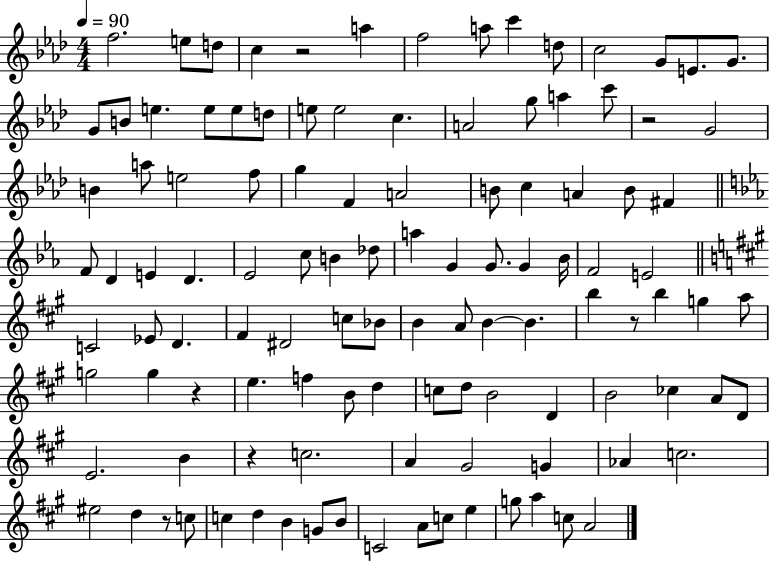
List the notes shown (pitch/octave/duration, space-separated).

F5/h. E5/e D5/e C5/q R/h A5/q F5/h A5/e C6/q D5/e C5/h G4/e E4/e. G4/e. G4/e B4/e E5/q. E5/e E5/e D5/e E5/e E5/h C5/q. A4/h G5/e A5/q C6/e R/h G4/h B4/q A5/e E5/h F5/e G5/q F4/q A4/h B4/e C5/q A4/q B4/e F#4/q F4/e D4/q E4/q D4/q. Eb4/h C5/e B4/q Db5/e A5/q G4/q G4/e. G4/q Bb4/s F4/h E4/h C4/h Eb4/e D4/q. F#4/q D#4/h C5/e Bb4/e B4/q A4/e B4/q B4/q. B5/q R/e B5/q G5/q A5/e G5/h G5/q R/q E5/q. F5/q B4/e D5/q C5/e D5/e B4/h D4/q B4/h Cb5/q A4/e D4/e E4/h. B4/q R/q C5/h. A4/q G#4/h G4/q Ab4/q C5/h. E#5/h D5/q R/e C5/e C5/q D5/q B4/q G4/e B4/e C4/h A4/e C5/e E5/q G5/e A5/q C5/e A4/h